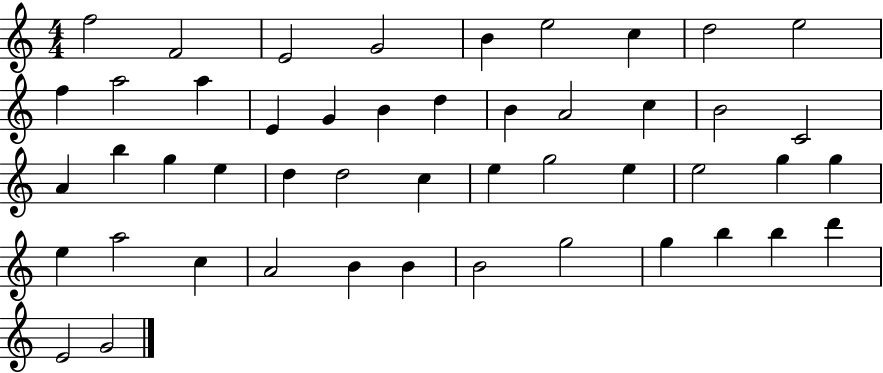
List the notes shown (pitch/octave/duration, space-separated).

F5/h F4/h E4/h G4/h B4/q E5/h C5/q D5/h E5/h F5/q A5/h A5/q E4/q G4/q B4/q D5/q B4/q A4/h C5/q B4/h C4/h A4/q B5/q G5/q E5/q D5/q D5/h C5/q E5/q G5/h E5/q E5/h G5/q G5/q E5/q A5/h C5/q A4/h B4/q B4/q B4/h G5/h G5/q B5/q B5/q D6/q E4/h G4/h